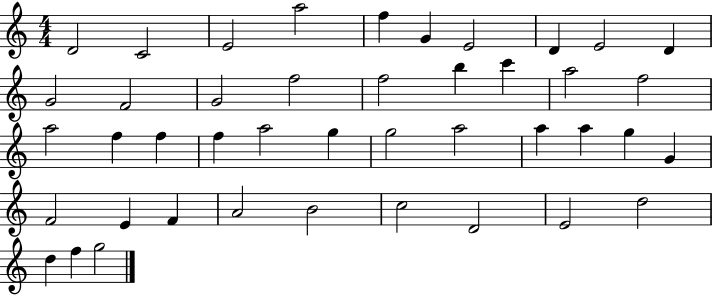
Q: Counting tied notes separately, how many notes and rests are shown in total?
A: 43